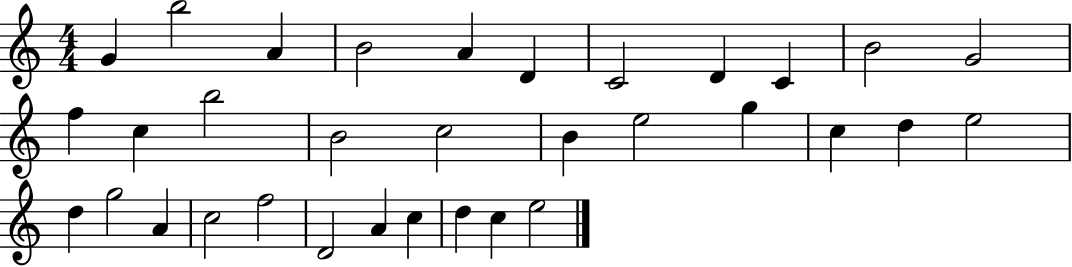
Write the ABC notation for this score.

X:1
T:
M:4/4
L:1/8
K:C
G2 b4 A2 | B4 A2 D2 | C4 D2 C2 | B4 G4 |
f2 c2 b4 | B4 c4 | B2 e4 g2 | c2 d2 e4 |
d2 g4 A2 | c4 f4 | D4 A2 c2 | d2 c2 e4 |]